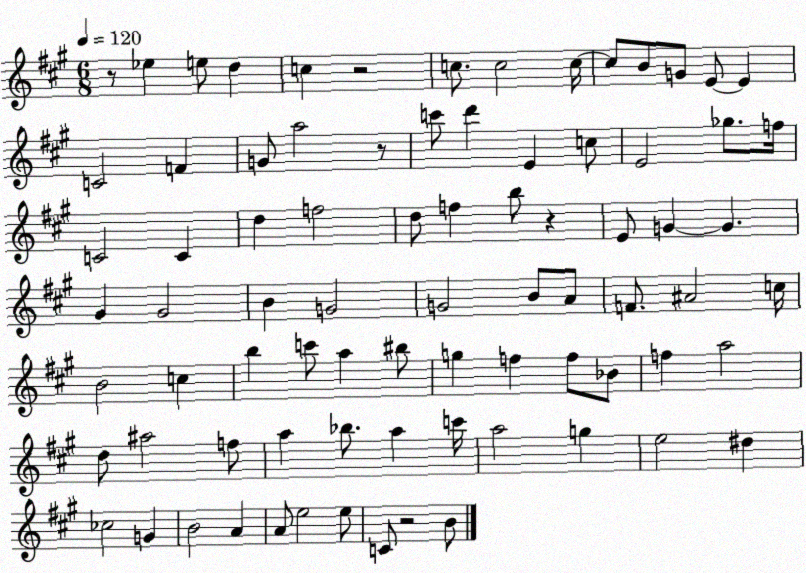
X:1
T:
M:6/8
L:1/8
Q:1/4=120
K:A
z _e2 =e d2 | =c2 z4 | =c3/2 =c4 =c/2- | =c B =G E- E2 |
=C4 =F2 | =G a4 z | =c' d'2 E2 =c | E4 _g3/2 =f/2 |
=C4 =C2 | d2 =f4 | d =f2 b z2 | E =G2- =G3 |
G2 G4 | B2 =G4 | =G4 B A | =F3/2 ^A4 =c/2 |
B4 =c2 | b2 =c' a2 ^b | =g2 =f2 =f _B | =f2 a4 |
d ^a4 =f | a2 _b3/2 a2 =c'/2 | a4 =g2 | e4 ^d2 |
_c4 =G2 | B4 A2 | A e4 e | =C z4 B |]